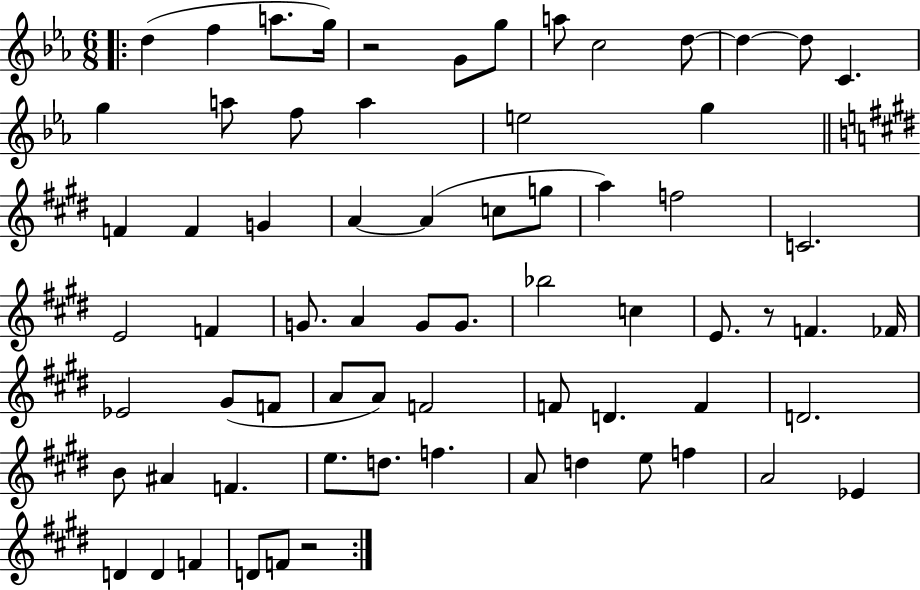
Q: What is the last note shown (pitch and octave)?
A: F4